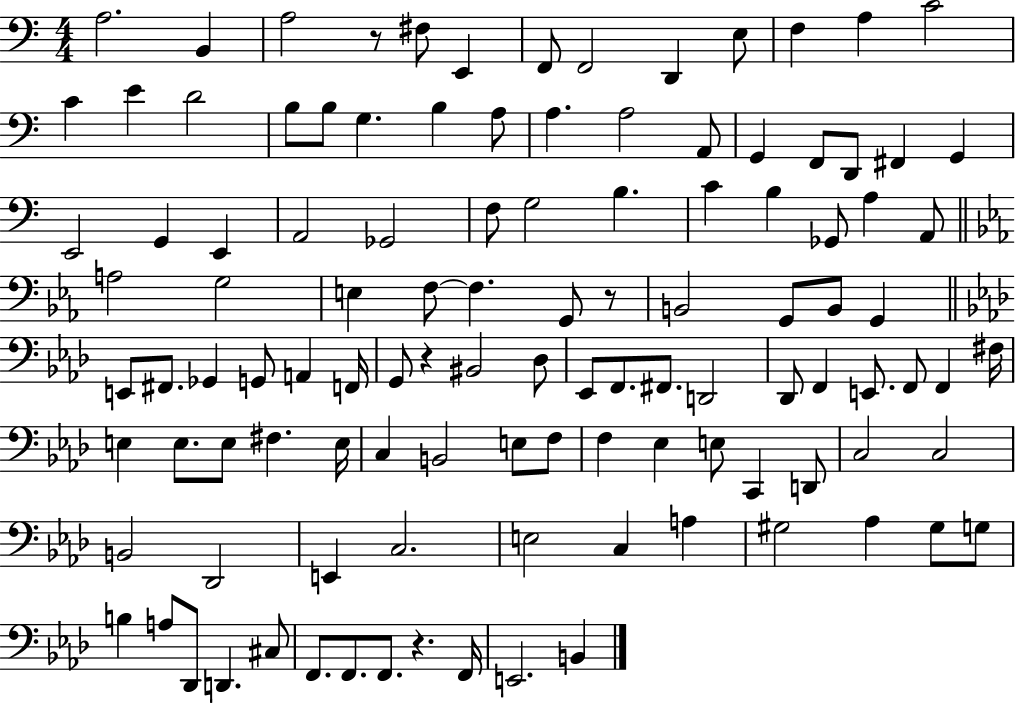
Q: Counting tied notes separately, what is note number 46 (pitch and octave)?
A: F3